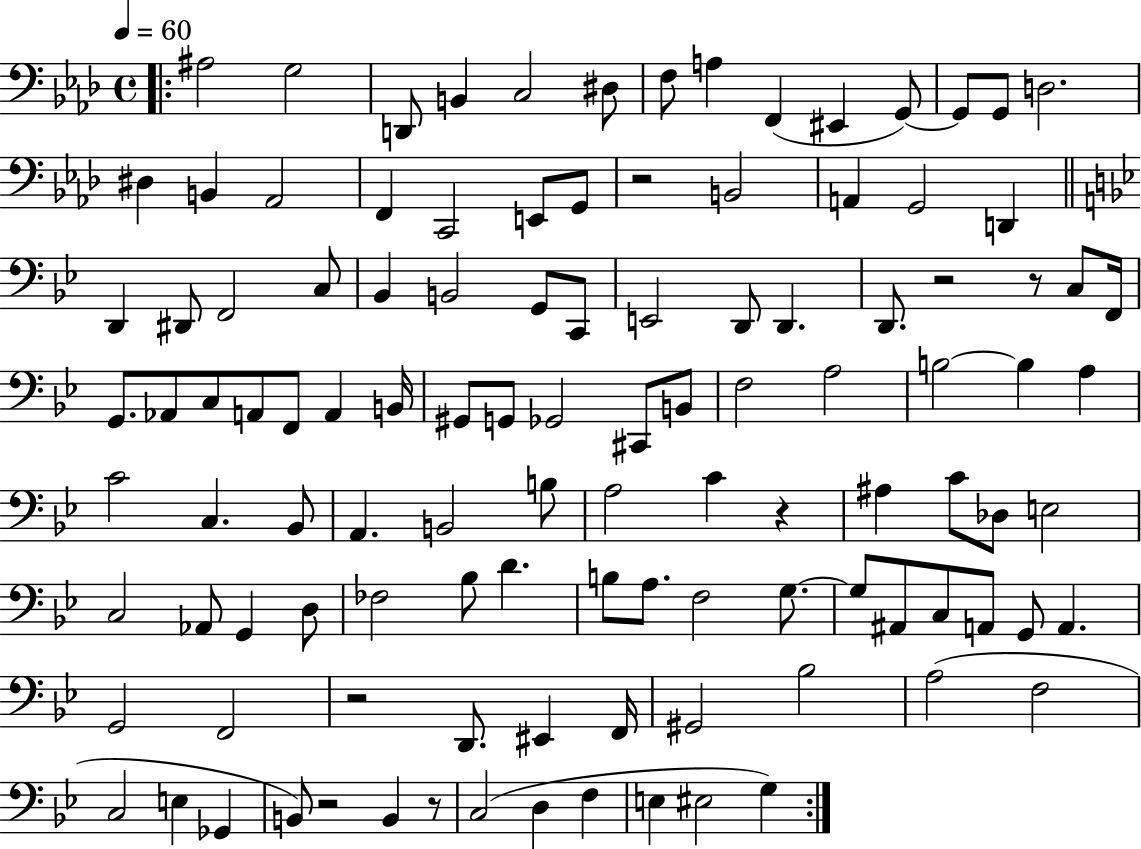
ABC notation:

X:1
T:
M:C
L:1/8
Q:1/4=60
K:Ab clef=bass
|: ^A,4 G,4 | =D,, =B,,2 C,4 ^D, | F, =A,2 (F,,2 ^E,,2 G,,-) | G,, G,, =D,6 |
^D,2 =B,,2 A,,4 | F,,2 C,,4 =E,, G,, | z4 =B,,4 | =A,,2 G,,4 =D,,2 ||
K:Bb clef=bass
D,,2 ^D,, F,,4 C, | B,,2 =B,,4 G,, C,, | =E,,4 D,, D,,3 | D,,3/2 z4 z C, F,,/2 |
G,,3/2 _A,, C, =A,, F,, =A,,2 =B,,/2 | ^G,, =G,, _G,,4 ^C,, =B,, | F,4 A,4 | =B,4- =B,2 A,2 |
C4 C,3 B,, | A,,3 =B,,4 =B, | A,4 C2 z2 | ^A,2 C _D, =E,4 |
C,4 _A,, G,,2 D, | _F,4 B, D3 | =B, A,3/2 F,4 G,3/2- | G, ^A,, C, =A,, G,, =A,,3 |
G,,4 F,,4 | z4 D,,3/2 ^E,,2 F,,/2 | ^G,,4 B,4 | (A,4 F,4 |
C,4 =E,2 _G,,2 | =B,,) z4 =B,,2 z | (C,4 D,2 F,2 | =E,2 ^E,4 G,2) :|